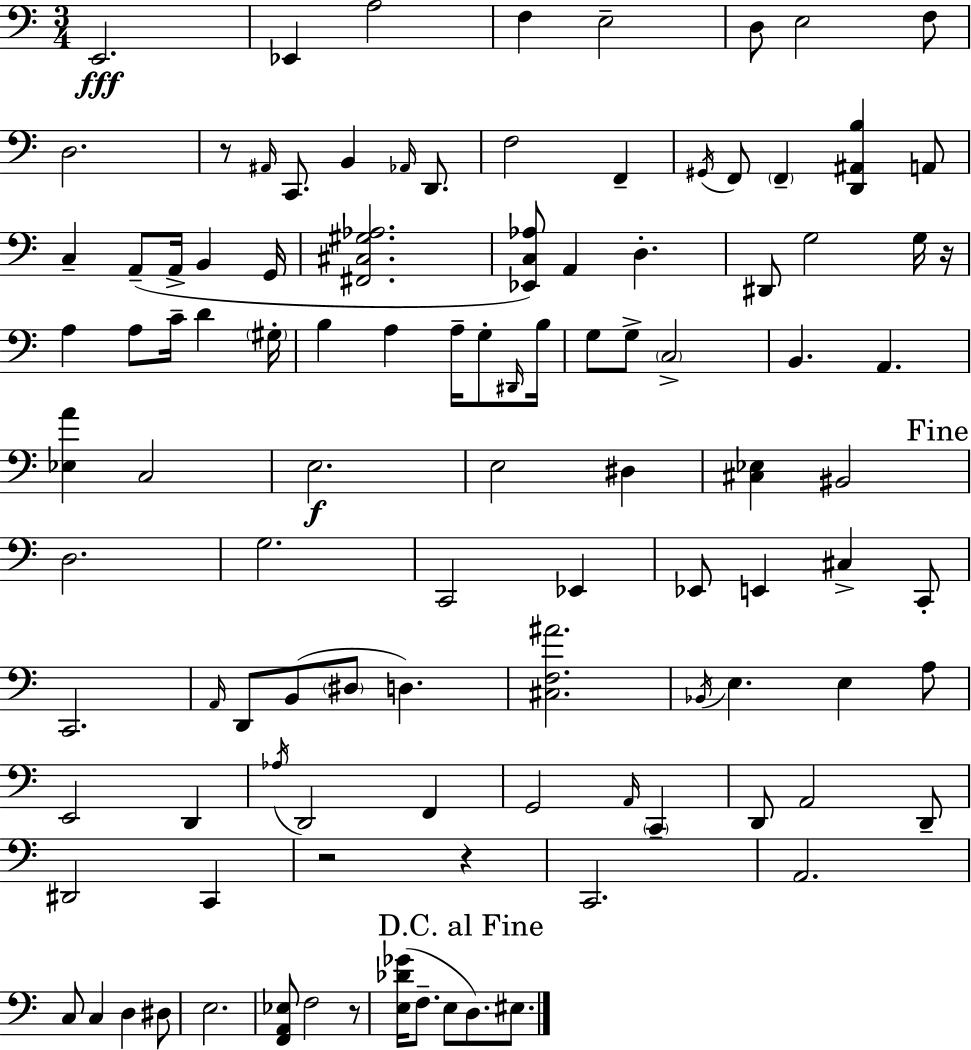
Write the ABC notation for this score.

X:1
T:
M:3/4
L:1/8
K:Am clef=bass
!fff!E,,6 | _E,,2 A,4 | F,2 !tenuto!E,4 | D, E,4 F, |
D,6 | z {^A,,/2} C,,3/2 B,,2 {_A,,/2} D,,3/2 | F,4 !tenuto!F,,2 | {/^G,,/2} F,, !tenuto!F,,2 [D,,^A,,B,]2 =A,, |
!tenuto!C,2 (!tenuto!A,, !accent!A,,/2 B,,2 G,,/2 | [^F,,^C,^G,_A,]6 | [_E,,C,_A,]) =A,,2 .D,3 | ^D,, G,4 G,/2 z/2 |
A,2 A, !tenuto!C/2 D2 .^G,/2 | B,2 A,2 !tenuto!A,/2 .G, {^D,,/2} B,/2 | G, !accent!G, !accent!C,4 | B,,3 A,,3 |
[_E,A]2 C,4 | !f!E,6 | E,4 ^D,2 | [^C,_E,]2 ^B,,4 "^Fine"|
D,6 | G,6 | C,,4 _E,,2 | _E,, =E,,2 !accent!^C,2 .=C,, |
C,,6 | {A,,/2} D,, (B,, ^D, =D,3) | [^C,F,^A]6 | {/_B,,/2} E,3 E,2 A, |
E,,4 D,,2 | {/_A,/2} D,,4 F,,2 | G,,4 {A,,/2} !tenuto!C,,2 | D,, A,,4 !tenuto!D,, |
^D,,4 C,,2 | z4 z2 | C,,6 | A,,6 |
C, C,2 D,2 ^D, | E,6 | [F,,A,,_E,] F,4 z | ([E,_D_G]/2 !tenuto!F,3/2 E, =D,3/2) ^E,3/2 "^D.C. al Fine"|]